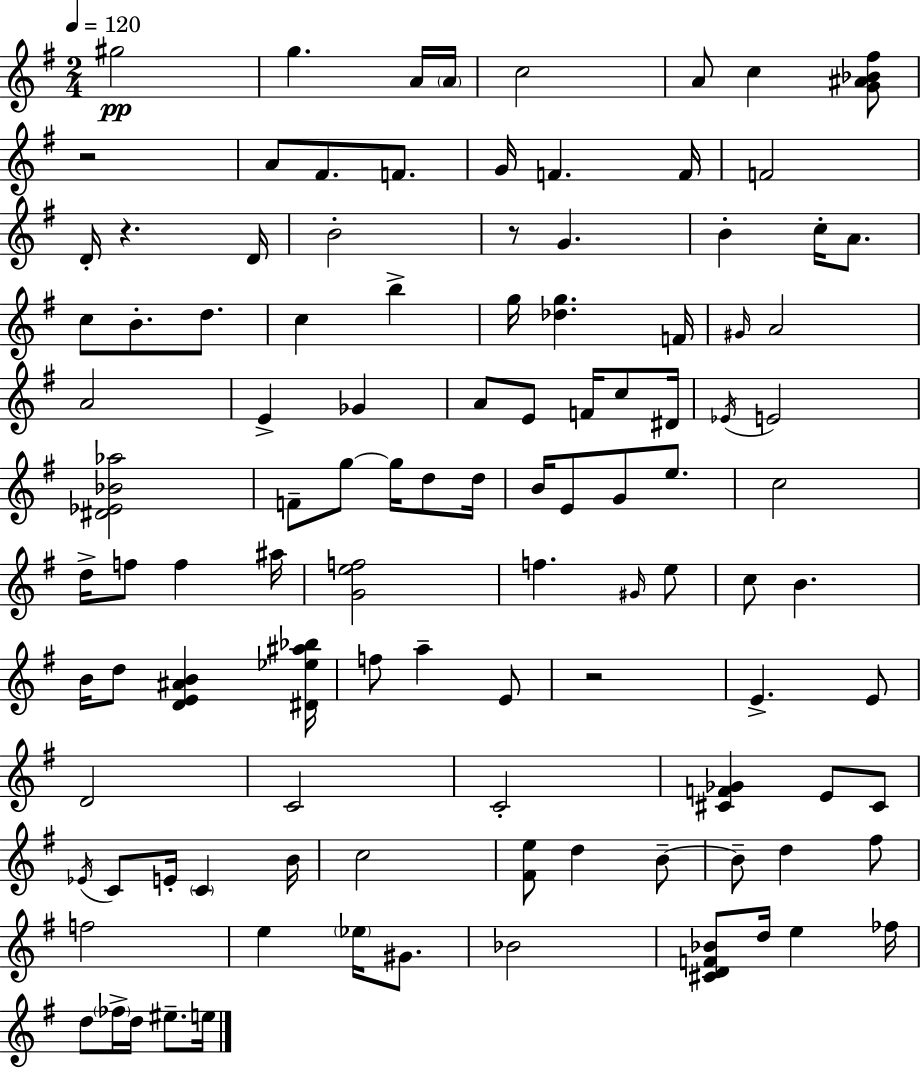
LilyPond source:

{
  \clef treble
  \numericTimeSignature
  \time 2/4
  \key g \major
  \tempo 4 = 120
  gis''2\pp | g''4. a'16 \parenthesize a'16 | c''2 | a'8 c''4 <g' ais' bes' fis''>8 | \break r2 | a'8 fis'8. f'8. | g'16 f'4. f'16 | f'2 | \break d'16-. r4. d'16 | b'2-. | r8 g'4. | b'4-. c''16-. a'8. | \break c''8 b'8.-. d''8. | c''4 b''4-> | g''16 <des'' g''>4. f'16 | \grace { gis'16 } a'2 | \break a'2 | e'4-> ges'4 | a'8 e'8 f'16 c''8 dis'16 | \acciaccatura { ees'16 } e'2 | \break <dis' ees' bes' aes''>2 | f'8-- g''8~ g''16 d''8 d''16 | b'16 e'8 g'8 e''8. | c''2 | \break d''16-> f''8 f''4 ais''16 | <g' e'' f''>2 | f''4. \grace { gis'16 } e''8 | c''8 b'4. | \break b'16 d''8 <d' e' ais' b'>4 <dis' ees'' ais'' bes''>16 | f''8 a''4-- e'8 | r2 | e'4.-> e'8 | \break d'2 | c'2 | c'2-. | <cis' f' ges'>4 e'8 cis'8 | \break \acciaccatura { ees'16 } c'8 e'16-. \parenthesize c'4 b'16 | c''2 | <fis' e''>8 d''4 b'8--~ | b'8-- d''4 fis''8 | \break f''2 | e''4 \parenthesize ees''16 gis'8. | bes'2 | <cis' d' f' bes'>8 d''16 e''4 fes''16 | \break d''8 \parenthesize fes''16-> d''16 eis''8.-- e''16 | \bar "|."
}